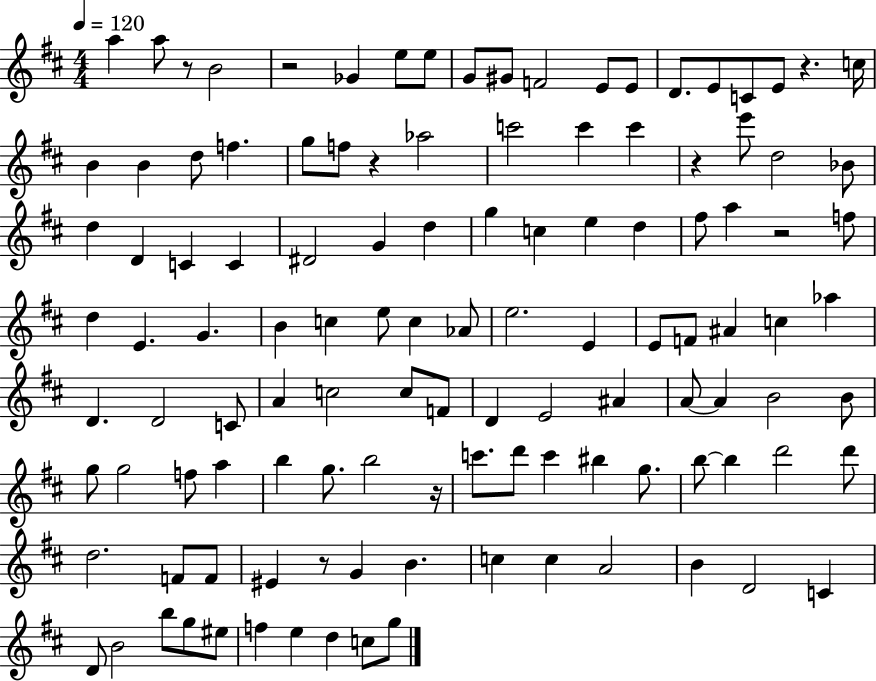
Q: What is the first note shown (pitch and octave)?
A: A5